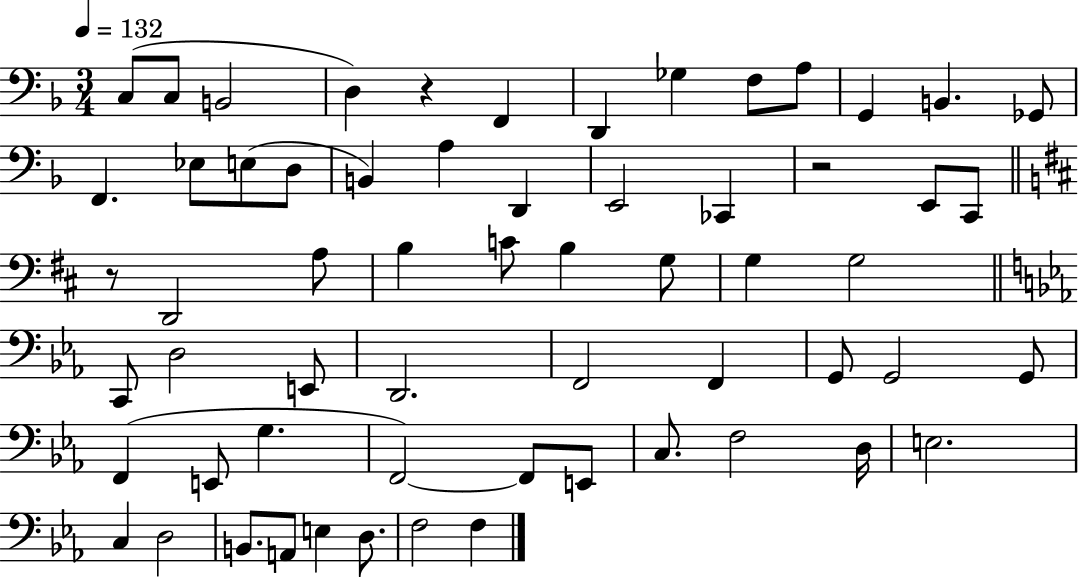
C3/e C3/e B2/h D3/q R/q F2/q D2/q Gb3/q F3/e A3/e G2/q B2/q. Gb2/e F2/q. Eb3/e E3/e D3/e B2/q A3/q D2/q E2/h Cb2/q R/h E2/e C2/e R/e D2/h A3/e B3/q C4/e B3/q G3/e G3/q G3/h C2/e D3/h E2/e D2/h. F2/h F2/q G2/e G2/h G2/e F2/q E2/e G3/q. F2/h F2/e E2/e C3/e. F3/h D3/s E3/h. C3/q D3/h B2/e. A2/e E3/q D3/e. F3/h F3/q